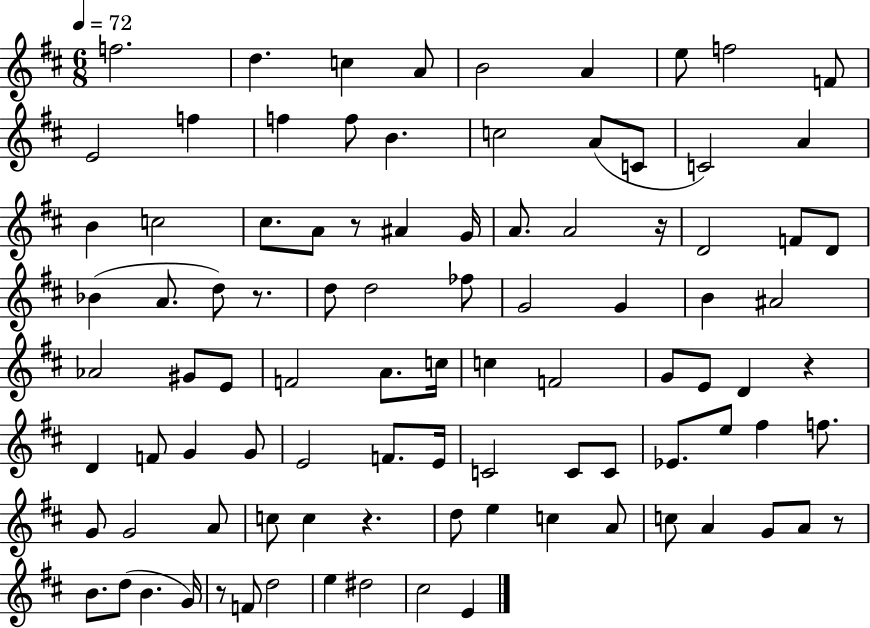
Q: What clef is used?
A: treble